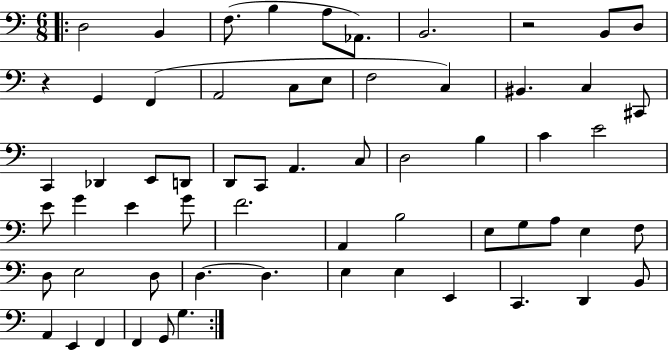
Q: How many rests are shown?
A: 2